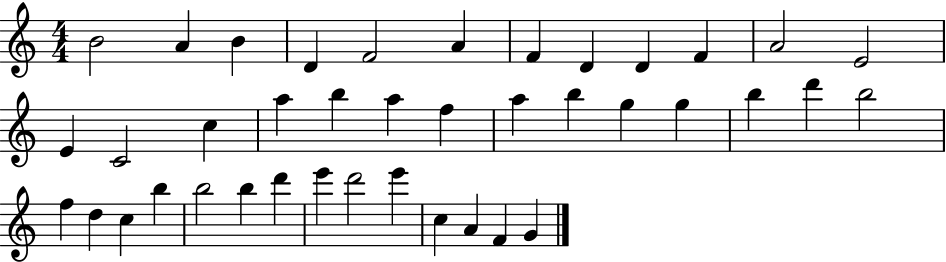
B4/h A4/q B4/q D4/q F4/h A4/q F4/q D4/q D4/q F4/q A4/h E4/h E4/q C4/h C5/q A5/q B5/q A5/q F5/q A5/q B5/q G5/q G5/q B5/q D6/q B5/h F5/q D5/q C5/q B5/q B5/h B5/q D6/q E6/q D6/h E6/q C5/q A4/q F4/q G4/q